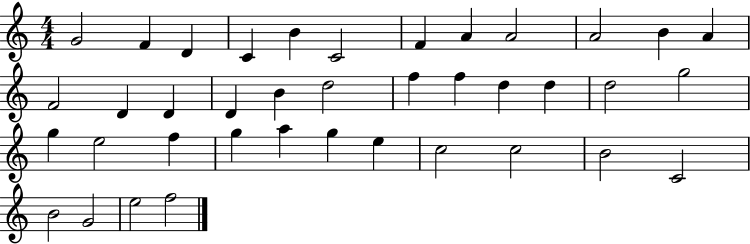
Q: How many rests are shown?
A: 0